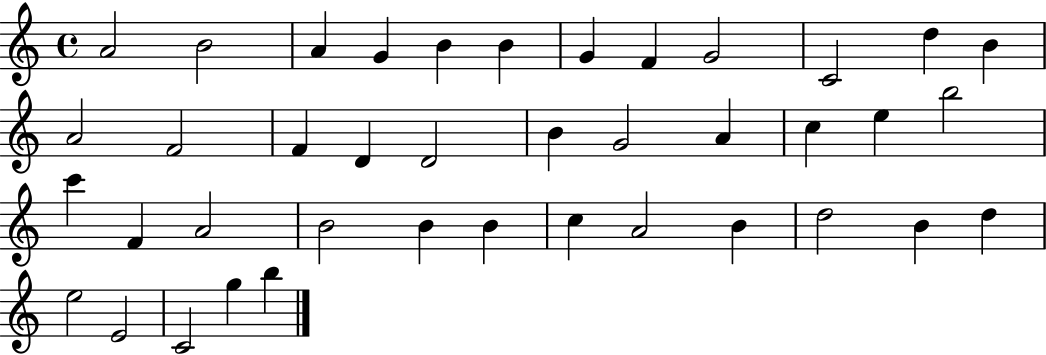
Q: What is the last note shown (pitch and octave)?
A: B5